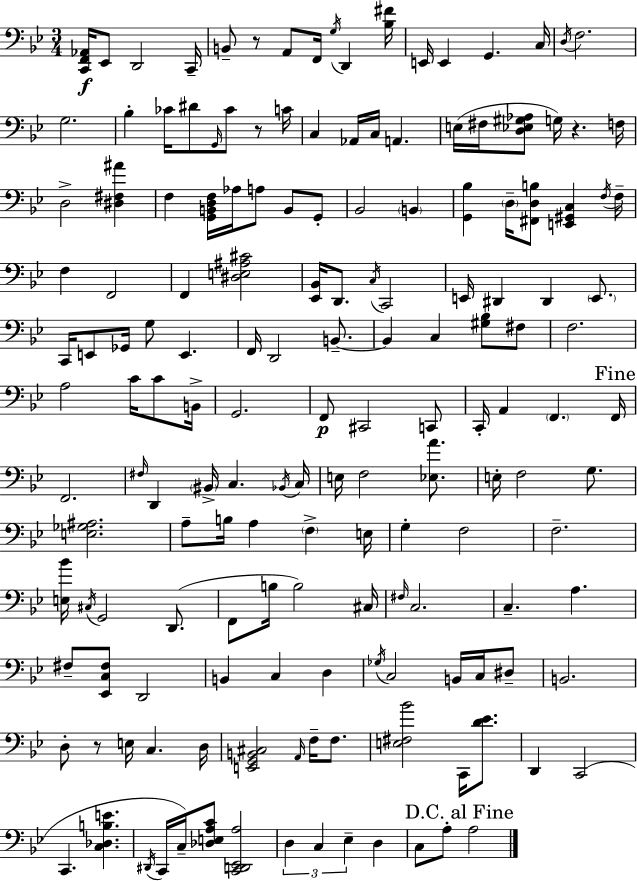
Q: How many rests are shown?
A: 4